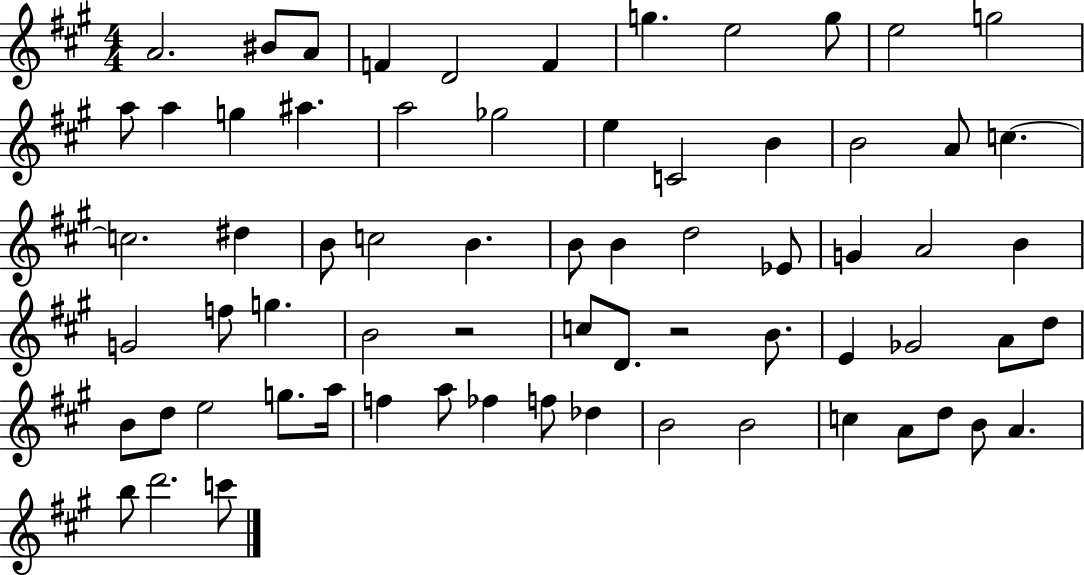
A4/h. B#4/e A4/e F4/q D4/h F4/q G5/q. E5/h G5/e E5/h G5/h A5/e A5/q G5/q A#5/q. A5/h Gb5/h E5/q C4/h B4/q B4/h A4/e C5/q. C5/h. D#5/q B4/e C5/h B4/q. B4/e B4/q D5/h Eb4/e G4/q A4/h B4/q G4/h F5/e G5/q. B4/h R/h C5/e D4/e. R/h B4/e. E4/q Gb4/h A4/e D5/e B4/e D5/e E5/h G5/e. A5/s F5/q A5/e Fb5/q F5/e Db5/q B4/h B4/h C5/q A4/e D5/e B4/e A4/q. B5/e D6/h. C6/e